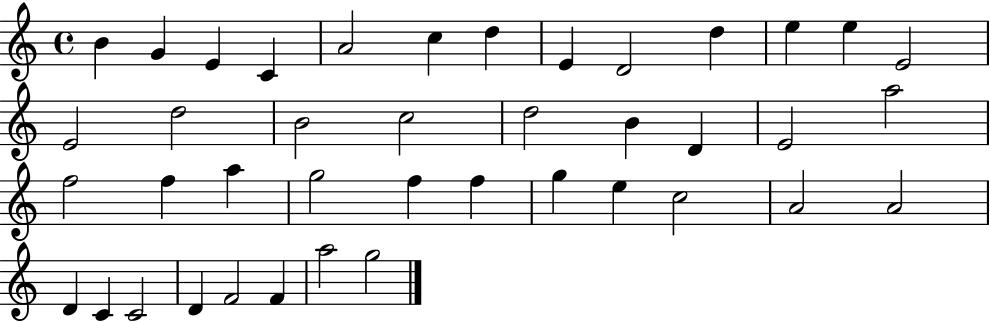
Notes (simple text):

B4/q G4/q E4/q C4/q A4/h C5/q D5/q E4/q D4/h D5/q E5/q E5/q E4/h E4/h D5/h B4/h C5/h D5/h B4/q D4/q E4/h A5/h F5/h F5/q A5/q G5/h F5/q F5/q G5/q E5/q C5/h A4/h A4/h D4/q C4/q C4/h D4/q F4/h F4/q A5/h G5/h